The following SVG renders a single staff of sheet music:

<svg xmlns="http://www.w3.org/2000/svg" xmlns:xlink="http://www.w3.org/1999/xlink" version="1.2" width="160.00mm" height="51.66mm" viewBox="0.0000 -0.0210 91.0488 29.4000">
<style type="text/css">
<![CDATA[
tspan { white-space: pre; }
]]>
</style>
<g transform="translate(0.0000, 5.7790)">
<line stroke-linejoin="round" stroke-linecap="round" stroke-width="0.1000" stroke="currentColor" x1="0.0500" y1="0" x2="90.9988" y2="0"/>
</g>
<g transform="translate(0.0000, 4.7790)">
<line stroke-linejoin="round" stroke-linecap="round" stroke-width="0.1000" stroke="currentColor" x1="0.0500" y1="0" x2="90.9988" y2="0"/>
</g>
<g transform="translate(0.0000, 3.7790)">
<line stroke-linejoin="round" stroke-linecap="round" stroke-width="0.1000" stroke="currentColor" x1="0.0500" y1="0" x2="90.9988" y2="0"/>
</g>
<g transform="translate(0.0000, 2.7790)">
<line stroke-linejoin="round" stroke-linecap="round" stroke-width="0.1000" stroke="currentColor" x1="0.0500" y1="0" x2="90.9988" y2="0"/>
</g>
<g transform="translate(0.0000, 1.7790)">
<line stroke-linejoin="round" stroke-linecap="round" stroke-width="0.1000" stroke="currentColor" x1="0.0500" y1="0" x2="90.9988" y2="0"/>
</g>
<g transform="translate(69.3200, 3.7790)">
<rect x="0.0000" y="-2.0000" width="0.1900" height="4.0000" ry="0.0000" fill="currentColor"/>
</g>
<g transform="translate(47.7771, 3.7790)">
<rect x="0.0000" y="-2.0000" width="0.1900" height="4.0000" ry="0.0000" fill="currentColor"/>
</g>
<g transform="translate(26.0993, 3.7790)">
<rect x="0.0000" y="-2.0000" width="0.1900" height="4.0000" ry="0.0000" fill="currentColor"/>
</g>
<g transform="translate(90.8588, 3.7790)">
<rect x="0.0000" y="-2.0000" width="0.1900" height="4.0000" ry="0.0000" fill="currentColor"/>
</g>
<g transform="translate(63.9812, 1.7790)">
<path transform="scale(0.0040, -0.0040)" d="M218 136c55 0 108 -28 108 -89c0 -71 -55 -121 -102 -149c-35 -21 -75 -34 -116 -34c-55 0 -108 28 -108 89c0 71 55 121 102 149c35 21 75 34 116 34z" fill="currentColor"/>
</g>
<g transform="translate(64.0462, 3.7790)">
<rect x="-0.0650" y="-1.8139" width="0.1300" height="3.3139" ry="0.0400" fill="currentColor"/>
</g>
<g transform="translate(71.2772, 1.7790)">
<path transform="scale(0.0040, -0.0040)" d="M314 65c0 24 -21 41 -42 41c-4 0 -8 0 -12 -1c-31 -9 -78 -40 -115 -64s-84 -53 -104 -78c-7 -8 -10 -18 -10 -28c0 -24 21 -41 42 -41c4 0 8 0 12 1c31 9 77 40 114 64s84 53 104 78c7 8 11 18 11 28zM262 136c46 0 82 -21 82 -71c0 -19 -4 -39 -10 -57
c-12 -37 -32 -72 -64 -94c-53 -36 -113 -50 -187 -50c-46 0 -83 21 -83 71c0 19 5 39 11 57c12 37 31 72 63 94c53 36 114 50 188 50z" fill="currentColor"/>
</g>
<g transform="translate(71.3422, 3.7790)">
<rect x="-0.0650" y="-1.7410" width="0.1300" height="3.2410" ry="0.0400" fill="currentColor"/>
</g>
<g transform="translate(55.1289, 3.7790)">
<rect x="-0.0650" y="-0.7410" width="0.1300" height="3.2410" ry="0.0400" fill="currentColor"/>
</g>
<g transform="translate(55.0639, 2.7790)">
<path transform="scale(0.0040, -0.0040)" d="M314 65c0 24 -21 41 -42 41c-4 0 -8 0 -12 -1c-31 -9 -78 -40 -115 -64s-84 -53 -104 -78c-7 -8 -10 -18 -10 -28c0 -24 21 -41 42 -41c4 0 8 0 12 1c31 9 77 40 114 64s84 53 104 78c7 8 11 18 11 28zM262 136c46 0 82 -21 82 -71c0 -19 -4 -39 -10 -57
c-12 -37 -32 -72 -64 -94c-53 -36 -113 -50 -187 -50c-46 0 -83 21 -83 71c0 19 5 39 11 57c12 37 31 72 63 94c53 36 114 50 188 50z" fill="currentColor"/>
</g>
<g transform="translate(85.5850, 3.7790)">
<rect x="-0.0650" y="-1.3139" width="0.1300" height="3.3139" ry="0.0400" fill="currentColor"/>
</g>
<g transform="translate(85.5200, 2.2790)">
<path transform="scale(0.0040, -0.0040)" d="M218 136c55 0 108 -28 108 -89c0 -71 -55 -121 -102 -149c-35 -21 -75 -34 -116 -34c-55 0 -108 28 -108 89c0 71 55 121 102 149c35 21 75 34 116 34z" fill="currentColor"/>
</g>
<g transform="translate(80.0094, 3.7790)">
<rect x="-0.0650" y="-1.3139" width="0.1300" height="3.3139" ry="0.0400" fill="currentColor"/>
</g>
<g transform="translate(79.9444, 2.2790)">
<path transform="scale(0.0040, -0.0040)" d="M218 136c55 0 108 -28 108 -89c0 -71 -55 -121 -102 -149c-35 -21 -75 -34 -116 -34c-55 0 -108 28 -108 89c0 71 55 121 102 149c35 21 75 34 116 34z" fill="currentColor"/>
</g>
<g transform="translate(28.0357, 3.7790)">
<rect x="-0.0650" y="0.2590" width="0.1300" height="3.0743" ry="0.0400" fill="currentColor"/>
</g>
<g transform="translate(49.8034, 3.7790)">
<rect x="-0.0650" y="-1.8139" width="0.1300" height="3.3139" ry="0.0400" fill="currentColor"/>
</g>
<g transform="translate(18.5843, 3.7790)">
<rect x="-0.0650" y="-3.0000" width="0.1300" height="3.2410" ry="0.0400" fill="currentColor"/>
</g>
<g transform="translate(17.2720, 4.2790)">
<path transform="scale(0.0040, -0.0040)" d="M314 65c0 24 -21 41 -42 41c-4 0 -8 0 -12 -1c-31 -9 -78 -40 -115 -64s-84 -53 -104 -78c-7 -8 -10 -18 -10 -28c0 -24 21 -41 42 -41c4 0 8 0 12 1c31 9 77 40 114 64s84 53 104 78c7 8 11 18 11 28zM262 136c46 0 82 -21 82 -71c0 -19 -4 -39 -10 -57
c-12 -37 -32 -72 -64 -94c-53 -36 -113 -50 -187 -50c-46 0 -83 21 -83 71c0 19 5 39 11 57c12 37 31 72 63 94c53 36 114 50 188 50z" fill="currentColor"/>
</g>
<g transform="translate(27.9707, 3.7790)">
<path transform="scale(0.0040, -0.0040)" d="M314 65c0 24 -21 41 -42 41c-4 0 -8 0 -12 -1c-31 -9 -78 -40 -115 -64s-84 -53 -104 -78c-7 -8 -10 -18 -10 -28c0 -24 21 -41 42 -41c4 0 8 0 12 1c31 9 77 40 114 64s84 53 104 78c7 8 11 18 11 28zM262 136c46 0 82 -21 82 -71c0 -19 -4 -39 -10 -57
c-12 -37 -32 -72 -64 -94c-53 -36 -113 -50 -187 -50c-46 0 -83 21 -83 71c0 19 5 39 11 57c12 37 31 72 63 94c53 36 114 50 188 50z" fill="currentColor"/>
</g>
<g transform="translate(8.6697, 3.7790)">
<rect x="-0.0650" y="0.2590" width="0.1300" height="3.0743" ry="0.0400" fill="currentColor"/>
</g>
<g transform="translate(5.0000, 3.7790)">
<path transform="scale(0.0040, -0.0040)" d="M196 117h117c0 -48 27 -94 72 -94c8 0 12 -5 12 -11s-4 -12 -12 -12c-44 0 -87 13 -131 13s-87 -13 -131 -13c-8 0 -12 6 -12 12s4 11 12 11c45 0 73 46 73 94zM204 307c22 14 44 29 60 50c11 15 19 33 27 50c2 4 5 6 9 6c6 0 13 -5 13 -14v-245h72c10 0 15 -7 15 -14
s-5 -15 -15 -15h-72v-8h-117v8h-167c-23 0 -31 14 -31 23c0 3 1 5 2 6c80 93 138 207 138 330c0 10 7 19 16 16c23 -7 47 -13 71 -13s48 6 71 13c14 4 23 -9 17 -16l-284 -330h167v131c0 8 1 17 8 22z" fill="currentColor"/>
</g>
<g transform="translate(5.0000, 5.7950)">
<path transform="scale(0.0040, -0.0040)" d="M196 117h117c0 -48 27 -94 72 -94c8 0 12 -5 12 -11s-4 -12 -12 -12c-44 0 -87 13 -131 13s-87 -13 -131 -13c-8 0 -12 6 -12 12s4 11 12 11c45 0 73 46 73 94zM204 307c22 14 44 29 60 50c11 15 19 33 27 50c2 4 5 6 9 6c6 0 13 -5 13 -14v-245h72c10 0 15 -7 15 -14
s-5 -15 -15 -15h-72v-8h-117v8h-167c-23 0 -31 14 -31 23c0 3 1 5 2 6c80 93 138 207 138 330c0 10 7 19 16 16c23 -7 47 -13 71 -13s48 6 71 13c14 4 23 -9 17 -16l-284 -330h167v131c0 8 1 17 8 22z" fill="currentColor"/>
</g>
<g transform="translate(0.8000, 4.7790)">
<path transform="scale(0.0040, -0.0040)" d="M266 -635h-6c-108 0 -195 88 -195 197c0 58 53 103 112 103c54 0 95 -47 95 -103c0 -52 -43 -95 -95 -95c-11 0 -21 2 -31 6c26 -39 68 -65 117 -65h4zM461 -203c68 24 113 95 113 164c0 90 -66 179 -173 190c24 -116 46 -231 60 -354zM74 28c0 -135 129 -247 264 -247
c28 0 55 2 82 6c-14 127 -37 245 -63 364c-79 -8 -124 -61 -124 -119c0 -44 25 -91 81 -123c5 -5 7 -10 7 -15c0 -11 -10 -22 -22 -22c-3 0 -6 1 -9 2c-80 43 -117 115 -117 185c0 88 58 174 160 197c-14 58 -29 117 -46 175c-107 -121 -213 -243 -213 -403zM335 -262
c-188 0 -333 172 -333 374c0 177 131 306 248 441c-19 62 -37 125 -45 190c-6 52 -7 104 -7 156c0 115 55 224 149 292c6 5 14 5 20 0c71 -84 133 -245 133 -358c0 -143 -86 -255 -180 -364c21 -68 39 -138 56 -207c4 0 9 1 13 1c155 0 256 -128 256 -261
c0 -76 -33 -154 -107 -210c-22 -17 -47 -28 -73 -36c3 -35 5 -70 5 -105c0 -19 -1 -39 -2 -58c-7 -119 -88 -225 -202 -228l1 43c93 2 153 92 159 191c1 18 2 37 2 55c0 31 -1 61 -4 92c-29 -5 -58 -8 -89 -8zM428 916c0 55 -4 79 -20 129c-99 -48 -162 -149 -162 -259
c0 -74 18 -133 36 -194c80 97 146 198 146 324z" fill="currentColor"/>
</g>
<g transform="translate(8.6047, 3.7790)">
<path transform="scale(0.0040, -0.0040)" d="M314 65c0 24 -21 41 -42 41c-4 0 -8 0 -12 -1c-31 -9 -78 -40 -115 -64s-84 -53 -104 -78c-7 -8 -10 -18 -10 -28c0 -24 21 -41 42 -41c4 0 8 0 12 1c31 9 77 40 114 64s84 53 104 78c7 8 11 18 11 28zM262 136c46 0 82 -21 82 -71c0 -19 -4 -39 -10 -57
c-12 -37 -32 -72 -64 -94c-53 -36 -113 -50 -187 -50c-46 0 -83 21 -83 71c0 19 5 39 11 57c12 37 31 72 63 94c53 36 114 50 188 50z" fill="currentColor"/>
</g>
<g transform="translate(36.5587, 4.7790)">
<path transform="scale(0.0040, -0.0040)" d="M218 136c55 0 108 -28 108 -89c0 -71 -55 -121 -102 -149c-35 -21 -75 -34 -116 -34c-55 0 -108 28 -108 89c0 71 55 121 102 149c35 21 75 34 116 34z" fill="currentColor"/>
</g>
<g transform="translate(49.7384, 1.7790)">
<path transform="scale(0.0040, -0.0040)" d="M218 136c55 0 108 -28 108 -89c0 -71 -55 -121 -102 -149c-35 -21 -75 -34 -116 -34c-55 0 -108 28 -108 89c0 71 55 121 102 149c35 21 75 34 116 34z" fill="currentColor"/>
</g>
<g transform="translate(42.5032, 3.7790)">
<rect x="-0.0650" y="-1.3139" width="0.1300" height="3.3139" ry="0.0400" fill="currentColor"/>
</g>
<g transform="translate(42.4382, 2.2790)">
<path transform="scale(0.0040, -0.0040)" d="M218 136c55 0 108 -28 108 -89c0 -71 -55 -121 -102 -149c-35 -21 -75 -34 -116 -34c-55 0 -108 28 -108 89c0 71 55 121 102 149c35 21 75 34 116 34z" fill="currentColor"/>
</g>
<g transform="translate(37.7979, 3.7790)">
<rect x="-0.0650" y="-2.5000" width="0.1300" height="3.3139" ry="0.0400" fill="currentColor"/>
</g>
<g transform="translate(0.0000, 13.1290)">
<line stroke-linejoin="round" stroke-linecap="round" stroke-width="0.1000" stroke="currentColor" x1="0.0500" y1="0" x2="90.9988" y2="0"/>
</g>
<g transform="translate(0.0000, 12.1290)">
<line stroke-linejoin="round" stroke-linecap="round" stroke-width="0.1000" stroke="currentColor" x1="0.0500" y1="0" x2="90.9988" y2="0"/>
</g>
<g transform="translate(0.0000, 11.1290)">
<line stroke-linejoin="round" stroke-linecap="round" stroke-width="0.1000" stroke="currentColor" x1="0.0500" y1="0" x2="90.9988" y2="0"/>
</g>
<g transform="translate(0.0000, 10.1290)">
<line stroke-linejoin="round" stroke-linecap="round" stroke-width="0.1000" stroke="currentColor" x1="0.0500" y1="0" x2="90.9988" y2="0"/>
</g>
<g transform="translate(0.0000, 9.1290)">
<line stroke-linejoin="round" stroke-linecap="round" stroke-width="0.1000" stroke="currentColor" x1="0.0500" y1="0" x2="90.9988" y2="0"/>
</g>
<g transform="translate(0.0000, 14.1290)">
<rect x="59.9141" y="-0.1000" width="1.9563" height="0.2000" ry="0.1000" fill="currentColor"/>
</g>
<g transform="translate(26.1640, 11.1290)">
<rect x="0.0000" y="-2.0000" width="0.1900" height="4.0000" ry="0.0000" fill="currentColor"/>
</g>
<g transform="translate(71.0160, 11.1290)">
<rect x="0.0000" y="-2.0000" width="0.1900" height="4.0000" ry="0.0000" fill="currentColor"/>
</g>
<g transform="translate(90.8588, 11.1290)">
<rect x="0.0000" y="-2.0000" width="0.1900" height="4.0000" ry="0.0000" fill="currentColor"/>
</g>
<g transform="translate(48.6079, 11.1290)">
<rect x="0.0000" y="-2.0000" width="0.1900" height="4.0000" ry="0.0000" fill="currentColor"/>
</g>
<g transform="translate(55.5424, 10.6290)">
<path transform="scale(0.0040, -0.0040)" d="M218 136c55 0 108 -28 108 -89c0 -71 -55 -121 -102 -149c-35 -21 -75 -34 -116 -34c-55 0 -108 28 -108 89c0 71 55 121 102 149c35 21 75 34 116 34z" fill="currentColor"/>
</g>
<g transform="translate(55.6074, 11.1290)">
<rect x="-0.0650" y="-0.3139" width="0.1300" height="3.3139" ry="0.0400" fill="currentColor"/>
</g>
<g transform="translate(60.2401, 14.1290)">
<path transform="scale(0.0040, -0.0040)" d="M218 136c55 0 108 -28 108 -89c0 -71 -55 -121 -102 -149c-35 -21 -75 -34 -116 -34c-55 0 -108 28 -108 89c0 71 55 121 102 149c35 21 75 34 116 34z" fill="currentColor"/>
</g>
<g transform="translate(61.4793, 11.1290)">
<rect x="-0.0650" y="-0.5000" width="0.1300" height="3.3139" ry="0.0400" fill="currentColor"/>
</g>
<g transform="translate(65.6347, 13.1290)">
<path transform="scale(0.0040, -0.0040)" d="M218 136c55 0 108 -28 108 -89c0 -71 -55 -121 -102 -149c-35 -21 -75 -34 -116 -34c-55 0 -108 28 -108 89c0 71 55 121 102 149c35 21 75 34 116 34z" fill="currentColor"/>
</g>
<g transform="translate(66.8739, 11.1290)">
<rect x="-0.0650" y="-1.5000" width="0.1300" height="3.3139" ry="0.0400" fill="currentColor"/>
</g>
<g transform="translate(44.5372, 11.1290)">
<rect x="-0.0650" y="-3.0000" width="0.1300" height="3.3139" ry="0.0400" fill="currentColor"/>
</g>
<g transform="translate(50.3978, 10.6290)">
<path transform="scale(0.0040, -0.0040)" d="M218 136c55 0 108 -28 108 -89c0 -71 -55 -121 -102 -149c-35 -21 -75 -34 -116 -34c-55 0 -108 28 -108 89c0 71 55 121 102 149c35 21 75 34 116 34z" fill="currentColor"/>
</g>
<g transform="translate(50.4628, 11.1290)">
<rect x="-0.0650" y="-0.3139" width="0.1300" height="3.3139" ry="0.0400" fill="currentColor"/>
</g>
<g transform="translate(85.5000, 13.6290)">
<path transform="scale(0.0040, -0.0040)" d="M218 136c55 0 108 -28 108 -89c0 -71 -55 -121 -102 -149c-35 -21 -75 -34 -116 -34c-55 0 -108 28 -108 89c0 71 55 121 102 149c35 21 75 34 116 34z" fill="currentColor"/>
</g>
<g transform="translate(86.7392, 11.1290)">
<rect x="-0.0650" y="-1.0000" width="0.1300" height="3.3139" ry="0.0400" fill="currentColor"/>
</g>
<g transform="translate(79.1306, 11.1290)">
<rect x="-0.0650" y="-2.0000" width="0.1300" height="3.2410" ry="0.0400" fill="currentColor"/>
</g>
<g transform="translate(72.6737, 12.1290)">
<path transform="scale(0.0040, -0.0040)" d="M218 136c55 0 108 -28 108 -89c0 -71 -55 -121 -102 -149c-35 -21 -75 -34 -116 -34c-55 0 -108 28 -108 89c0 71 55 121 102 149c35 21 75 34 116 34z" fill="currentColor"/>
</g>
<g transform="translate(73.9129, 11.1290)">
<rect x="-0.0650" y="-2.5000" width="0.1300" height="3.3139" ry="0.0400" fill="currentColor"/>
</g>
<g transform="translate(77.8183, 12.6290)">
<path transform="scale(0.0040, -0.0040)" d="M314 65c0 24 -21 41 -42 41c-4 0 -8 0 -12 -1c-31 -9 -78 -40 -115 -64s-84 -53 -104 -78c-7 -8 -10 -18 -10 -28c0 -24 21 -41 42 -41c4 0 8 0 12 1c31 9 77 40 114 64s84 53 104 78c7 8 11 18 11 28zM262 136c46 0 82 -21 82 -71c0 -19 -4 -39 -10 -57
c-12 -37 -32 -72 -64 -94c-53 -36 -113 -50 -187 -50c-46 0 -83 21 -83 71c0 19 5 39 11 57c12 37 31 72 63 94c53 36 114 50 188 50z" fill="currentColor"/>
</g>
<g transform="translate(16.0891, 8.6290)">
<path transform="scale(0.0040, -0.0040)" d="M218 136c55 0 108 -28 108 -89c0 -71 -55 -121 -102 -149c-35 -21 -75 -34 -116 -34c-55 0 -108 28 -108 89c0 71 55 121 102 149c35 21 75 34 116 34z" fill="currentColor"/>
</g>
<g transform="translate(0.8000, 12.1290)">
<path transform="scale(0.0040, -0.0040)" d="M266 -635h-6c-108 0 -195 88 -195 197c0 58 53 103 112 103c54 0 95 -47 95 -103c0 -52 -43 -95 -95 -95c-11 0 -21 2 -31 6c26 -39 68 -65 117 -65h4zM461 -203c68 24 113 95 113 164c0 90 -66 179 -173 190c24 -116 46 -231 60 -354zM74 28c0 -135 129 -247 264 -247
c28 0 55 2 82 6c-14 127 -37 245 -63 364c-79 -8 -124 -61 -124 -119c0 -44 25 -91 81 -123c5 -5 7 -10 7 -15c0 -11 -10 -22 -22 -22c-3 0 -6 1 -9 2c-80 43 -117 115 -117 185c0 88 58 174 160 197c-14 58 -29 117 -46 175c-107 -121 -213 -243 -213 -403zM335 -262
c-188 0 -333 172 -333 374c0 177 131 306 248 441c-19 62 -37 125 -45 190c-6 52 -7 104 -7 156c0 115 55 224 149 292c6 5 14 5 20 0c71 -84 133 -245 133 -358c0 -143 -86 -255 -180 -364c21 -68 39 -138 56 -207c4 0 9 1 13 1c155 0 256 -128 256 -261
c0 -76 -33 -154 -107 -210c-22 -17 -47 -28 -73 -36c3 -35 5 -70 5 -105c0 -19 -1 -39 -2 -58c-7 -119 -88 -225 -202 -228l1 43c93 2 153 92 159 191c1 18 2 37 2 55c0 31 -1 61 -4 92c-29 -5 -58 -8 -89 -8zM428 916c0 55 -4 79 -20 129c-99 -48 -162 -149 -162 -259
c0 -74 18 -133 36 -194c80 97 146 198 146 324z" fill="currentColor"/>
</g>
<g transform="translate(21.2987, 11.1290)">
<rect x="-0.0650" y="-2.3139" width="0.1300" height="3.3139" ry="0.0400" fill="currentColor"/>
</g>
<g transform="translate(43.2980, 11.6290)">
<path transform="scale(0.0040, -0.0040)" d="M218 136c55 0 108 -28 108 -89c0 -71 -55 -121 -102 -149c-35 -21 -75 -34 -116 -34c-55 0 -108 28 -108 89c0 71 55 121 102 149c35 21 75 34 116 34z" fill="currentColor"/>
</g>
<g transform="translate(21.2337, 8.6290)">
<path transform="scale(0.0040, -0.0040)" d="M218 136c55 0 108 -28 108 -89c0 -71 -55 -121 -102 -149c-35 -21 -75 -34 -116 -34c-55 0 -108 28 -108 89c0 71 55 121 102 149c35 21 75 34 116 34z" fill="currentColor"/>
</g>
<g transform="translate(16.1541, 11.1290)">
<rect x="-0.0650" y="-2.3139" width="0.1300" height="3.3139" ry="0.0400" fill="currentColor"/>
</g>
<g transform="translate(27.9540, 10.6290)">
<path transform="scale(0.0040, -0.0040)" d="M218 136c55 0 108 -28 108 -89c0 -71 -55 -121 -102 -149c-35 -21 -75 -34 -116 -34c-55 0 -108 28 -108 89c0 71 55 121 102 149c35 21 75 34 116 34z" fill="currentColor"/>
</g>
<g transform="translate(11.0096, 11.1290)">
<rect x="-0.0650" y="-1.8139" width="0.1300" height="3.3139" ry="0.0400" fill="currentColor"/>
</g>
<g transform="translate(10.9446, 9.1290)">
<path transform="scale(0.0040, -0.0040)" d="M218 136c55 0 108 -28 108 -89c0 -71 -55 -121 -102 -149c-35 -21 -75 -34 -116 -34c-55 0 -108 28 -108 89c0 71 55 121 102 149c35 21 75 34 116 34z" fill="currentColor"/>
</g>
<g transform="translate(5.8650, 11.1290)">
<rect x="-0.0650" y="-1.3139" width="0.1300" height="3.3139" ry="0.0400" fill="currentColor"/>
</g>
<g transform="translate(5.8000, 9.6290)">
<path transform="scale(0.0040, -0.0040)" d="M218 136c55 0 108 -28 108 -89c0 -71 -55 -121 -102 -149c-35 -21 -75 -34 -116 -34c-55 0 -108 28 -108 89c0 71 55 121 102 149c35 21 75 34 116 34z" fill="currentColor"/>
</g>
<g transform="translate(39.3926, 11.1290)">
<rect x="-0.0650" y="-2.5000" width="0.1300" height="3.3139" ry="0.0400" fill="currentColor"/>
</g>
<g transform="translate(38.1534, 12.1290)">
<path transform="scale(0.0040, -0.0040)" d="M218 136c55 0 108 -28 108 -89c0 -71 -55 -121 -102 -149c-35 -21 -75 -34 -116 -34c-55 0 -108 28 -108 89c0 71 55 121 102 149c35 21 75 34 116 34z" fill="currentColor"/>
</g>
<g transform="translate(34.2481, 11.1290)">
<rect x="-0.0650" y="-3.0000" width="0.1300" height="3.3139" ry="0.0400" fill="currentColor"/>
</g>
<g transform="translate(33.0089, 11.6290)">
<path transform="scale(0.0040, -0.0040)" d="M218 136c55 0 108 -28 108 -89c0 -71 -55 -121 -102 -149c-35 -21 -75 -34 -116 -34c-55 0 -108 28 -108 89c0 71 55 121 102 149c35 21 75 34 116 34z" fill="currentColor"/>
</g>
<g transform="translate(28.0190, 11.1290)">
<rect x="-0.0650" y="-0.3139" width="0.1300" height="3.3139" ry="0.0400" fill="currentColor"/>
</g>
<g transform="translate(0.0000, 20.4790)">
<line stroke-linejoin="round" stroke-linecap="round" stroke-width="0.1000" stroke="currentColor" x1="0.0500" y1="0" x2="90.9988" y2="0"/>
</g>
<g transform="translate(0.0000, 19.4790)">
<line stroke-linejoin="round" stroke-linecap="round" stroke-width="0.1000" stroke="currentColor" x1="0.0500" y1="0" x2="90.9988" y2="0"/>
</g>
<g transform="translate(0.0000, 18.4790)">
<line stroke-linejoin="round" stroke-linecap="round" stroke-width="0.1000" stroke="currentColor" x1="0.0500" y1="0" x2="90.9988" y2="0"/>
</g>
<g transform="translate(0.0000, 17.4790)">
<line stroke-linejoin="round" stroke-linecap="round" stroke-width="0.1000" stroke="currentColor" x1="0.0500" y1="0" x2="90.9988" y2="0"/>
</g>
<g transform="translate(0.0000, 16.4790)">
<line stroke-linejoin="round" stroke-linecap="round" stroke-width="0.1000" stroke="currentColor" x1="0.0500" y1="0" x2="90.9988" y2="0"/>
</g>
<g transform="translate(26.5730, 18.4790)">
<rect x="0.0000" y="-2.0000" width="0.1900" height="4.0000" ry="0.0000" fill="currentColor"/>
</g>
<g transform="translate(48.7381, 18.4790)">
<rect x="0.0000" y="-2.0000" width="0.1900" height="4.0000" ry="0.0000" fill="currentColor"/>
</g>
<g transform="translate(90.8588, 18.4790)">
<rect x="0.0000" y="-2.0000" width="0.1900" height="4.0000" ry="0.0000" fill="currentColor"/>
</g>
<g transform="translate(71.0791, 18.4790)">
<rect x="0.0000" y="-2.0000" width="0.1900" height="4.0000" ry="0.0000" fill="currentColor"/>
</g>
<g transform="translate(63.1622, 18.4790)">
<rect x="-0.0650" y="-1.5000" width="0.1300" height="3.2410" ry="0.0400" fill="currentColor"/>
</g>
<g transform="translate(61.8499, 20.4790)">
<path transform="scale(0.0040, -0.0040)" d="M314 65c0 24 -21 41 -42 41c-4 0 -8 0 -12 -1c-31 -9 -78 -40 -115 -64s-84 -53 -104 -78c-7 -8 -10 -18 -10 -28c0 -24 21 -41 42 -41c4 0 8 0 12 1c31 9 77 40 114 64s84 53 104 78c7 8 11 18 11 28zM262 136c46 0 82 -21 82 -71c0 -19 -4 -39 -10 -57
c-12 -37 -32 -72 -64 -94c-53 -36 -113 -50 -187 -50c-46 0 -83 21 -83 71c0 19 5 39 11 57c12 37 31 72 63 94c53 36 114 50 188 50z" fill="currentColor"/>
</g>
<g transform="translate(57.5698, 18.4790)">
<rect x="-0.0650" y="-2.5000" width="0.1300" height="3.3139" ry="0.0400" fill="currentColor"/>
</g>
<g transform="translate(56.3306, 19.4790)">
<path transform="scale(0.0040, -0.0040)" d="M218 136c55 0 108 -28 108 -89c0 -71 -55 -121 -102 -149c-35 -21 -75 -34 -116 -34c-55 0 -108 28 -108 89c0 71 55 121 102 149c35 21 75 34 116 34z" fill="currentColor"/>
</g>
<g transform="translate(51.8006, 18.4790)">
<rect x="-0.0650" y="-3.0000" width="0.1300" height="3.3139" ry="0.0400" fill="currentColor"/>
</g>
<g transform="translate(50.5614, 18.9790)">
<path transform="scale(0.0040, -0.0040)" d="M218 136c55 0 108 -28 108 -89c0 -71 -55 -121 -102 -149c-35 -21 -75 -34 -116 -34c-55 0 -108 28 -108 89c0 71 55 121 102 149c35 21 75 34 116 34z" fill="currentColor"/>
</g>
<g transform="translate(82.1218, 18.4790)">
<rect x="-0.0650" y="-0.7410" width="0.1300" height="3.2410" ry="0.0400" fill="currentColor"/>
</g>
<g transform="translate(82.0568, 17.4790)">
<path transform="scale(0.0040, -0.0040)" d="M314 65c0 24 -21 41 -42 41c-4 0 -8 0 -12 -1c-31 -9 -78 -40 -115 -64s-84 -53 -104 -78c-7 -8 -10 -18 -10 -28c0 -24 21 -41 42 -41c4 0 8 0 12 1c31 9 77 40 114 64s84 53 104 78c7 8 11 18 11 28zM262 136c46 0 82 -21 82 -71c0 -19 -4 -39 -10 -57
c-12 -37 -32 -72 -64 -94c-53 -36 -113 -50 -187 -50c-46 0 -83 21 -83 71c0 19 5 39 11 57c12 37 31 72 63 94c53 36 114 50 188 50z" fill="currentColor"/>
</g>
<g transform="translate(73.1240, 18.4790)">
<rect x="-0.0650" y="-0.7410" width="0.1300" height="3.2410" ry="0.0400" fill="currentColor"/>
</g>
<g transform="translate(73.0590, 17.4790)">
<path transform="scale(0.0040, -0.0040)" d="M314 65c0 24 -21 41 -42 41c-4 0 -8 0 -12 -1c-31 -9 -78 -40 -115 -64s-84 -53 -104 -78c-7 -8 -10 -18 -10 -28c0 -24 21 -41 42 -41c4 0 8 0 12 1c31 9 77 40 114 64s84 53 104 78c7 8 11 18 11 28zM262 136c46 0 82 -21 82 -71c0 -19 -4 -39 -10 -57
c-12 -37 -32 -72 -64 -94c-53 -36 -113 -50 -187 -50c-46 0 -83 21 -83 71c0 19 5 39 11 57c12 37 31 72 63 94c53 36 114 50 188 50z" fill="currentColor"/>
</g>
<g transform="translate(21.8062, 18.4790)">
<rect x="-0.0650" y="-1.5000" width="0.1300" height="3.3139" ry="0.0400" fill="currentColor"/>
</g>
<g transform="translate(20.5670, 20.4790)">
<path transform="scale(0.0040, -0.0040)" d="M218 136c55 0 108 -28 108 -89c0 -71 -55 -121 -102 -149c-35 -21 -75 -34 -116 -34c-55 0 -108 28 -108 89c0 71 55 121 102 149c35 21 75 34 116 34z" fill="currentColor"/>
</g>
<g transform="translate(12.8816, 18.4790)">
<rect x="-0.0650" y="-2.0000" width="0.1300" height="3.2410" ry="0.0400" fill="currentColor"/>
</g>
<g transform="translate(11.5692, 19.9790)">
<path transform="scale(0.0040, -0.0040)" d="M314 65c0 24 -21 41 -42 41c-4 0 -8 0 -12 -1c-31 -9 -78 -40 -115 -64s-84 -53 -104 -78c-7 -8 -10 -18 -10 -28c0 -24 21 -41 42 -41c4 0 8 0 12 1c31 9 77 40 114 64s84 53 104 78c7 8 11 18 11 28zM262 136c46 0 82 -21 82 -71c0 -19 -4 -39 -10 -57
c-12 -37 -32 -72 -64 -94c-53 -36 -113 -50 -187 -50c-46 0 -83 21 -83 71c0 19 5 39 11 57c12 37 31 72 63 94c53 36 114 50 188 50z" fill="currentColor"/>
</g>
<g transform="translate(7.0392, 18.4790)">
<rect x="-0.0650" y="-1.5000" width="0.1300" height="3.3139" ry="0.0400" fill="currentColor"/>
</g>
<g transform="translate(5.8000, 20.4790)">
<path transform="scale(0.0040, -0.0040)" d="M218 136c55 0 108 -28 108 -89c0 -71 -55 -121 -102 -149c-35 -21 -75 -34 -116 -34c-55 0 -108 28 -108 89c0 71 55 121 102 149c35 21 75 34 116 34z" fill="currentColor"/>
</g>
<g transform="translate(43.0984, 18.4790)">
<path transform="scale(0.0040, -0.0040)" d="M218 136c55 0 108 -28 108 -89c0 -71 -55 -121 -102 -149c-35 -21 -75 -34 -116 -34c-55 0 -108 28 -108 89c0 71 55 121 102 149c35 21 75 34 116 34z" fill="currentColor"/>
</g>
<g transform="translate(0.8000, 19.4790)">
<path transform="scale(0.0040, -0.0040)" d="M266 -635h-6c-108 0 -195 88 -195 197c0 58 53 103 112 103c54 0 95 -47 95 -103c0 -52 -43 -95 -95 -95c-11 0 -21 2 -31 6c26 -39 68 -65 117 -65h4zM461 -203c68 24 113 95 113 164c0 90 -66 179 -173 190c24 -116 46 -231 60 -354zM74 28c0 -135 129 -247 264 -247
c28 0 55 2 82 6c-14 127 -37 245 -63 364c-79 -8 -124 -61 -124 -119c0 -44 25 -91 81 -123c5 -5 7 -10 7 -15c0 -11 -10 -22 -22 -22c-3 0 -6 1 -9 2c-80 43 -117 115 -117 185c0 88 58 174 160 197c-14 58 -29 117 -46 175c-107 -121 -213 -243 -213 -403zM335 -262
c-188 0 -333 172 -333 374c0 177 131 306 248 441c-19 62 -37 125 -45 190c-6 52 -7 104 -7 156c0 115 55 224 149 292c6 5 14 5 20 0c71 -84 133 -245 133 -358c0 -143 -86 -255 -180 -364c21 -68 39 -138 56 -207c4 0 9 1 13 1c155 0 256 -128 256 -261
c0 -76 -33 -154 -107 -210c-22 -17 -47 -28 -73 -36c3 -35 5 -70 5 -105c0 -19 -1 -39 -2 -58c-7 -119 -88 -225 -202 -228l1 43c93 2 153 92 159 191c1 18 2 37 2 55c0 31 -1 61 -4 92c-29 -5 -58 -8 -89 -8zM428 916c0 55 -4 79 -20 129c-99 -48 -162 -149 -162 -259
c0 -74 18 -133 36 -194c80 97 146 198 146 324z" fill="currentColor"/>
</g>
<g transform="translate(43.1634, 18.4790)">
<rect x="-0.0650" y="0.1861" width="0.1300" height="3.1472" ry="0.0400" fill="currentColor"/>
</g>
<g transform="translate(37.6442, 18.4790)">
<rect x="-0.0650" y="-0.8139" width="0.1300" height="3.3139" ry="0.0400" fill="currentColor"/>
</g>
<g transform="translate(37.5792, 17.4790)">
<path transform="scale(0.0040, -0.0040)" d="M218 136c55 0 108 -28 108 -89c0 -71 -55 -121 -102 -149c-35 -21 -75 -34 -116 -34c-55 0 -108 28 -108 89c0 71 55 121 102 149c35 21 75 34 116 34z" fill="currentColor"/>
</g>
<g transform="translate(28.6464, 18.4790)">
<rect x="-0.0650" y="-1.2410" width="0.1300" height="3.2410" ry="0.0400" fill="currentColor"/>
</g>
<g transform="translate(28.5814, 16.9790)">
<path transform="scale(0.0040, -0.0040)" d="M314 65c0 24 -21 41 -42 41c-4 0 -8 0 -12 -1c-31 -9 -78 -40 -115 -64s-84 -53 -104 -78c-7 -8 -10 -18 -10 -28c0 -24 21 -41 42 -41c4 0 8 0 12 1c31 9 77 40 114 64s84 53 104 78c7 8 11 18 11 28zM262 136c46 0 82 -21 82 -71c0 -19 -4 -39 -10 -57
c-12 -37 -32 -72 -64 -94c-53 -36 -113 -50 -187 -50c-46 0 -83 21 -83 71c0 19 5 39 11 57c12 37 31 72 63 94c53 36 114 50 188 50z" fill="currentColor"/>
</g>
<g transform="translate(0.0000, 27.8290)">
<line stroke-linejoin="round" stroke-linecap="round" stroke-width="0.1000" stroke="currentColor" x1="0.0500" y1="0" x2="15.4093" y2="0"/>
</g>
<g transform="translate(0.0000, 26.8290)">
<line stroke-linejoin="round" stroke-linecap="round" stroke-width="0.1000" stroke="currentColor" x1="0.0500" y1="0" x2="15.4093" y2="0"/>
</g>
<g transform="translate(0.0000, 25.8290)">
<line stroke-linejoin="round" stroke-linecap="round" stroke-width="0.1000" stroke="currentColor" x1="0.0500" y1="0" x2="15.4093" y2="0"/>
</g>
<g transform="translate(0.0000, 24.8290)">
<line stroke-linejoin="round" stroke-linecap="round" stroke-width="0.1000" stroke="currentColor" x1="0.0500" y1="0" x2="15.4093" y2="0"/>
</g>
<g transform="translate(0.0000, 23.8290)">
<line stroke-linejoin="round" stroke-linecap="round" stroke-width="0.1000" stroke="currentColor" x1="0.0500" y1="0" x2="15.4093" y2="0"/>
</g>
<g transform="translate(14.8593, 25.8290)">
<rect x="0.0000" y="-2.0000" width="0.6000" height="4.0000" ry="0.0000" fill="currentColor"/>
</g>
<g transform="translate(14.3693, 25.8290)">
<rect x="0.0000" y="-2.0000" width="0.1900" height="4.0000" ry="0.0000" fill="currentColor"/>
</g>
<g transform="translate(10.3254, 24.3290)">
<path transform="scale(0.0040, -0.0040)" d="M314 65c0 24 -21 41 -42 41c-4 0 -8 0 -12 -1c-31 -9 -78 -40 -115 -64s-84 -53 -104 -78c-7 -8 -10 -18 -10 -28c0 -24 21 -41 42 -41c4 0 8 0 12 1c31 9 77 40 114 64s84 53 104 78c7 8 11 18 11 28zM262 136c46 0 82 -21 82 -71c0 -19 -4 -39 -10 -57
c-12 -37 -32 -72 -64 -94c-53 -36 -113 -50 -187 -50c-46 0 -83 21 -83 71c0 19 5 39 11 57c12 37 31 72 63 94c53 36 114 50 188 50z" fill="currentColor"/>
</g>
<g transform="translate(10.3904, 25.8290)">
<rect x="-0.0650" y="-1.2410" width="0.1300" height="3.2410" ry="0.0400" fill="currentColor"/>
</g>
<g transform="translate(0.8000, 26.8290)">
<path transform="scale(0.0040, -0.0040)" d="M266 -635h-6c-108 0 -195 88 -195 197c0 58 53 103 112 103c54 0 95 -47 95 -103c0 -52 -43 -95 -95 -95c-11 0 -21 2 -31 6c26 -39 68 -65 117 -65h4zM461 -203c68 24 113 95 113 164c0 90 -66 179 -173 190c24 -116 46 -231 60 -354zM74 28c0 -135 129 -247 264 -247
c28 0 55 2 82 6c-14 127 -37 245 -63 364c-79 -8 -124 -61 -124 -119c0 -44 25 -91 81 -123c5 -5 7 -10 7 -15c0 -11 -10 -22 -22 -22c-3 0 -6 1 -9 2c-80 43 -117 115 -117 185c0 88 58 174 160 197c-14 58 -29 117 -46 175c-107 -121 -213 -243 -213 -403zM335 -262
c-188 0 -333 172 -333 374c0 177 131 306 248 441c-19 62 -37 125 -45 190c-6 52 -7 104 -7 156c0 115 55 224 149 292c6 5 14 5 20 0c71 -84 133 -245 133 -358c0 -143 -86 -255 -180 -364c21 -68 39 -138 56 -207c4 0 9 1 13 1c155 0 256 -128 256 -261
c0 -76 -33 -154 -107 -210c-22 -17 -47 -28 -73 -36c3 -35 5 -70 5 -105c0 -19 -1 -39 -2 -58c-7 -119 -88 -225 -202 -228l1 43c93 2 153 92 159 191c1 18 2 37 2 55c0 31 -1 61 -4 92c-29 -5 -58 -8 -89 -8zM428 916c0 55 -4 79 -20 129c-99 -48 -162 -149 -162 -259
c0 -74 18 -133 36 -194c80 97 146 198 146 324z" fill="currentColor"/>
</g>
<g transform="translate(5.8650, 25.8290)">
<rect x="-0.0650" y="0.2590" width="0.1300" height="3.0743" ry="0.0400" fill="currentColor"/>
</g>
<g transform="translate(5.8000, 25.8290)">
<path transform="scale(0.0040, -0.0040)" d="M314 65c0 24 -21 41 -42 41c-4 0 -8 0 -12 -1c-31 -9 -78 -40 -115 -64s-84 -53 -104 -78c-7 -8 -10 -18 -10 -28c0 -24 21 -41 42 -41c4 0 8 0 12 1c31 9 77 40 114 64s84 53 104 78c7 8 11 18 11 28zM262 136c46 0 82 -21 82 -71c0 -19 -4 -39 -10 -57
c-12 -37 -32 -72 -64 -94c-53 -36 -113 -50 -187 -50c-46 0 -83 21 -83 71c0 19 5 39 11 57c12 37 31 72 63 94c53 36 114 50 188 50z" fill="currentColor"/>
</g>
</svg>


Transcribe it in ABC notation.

X:1
T:
M:4/4
L:1/8
K:C
B4 A4 | B4 G2 e2 | f2 d4 f2 | f4 e2 e2 |
e2 f2 g2 g2 | c2 A2 G2 A2 | c2 c2 C2 E2 | G2 F4 D2 |
E2 F4 E2 | e4 d2 B2 | A2 G2 E4 | d4 d4 |
B4 e4 |]